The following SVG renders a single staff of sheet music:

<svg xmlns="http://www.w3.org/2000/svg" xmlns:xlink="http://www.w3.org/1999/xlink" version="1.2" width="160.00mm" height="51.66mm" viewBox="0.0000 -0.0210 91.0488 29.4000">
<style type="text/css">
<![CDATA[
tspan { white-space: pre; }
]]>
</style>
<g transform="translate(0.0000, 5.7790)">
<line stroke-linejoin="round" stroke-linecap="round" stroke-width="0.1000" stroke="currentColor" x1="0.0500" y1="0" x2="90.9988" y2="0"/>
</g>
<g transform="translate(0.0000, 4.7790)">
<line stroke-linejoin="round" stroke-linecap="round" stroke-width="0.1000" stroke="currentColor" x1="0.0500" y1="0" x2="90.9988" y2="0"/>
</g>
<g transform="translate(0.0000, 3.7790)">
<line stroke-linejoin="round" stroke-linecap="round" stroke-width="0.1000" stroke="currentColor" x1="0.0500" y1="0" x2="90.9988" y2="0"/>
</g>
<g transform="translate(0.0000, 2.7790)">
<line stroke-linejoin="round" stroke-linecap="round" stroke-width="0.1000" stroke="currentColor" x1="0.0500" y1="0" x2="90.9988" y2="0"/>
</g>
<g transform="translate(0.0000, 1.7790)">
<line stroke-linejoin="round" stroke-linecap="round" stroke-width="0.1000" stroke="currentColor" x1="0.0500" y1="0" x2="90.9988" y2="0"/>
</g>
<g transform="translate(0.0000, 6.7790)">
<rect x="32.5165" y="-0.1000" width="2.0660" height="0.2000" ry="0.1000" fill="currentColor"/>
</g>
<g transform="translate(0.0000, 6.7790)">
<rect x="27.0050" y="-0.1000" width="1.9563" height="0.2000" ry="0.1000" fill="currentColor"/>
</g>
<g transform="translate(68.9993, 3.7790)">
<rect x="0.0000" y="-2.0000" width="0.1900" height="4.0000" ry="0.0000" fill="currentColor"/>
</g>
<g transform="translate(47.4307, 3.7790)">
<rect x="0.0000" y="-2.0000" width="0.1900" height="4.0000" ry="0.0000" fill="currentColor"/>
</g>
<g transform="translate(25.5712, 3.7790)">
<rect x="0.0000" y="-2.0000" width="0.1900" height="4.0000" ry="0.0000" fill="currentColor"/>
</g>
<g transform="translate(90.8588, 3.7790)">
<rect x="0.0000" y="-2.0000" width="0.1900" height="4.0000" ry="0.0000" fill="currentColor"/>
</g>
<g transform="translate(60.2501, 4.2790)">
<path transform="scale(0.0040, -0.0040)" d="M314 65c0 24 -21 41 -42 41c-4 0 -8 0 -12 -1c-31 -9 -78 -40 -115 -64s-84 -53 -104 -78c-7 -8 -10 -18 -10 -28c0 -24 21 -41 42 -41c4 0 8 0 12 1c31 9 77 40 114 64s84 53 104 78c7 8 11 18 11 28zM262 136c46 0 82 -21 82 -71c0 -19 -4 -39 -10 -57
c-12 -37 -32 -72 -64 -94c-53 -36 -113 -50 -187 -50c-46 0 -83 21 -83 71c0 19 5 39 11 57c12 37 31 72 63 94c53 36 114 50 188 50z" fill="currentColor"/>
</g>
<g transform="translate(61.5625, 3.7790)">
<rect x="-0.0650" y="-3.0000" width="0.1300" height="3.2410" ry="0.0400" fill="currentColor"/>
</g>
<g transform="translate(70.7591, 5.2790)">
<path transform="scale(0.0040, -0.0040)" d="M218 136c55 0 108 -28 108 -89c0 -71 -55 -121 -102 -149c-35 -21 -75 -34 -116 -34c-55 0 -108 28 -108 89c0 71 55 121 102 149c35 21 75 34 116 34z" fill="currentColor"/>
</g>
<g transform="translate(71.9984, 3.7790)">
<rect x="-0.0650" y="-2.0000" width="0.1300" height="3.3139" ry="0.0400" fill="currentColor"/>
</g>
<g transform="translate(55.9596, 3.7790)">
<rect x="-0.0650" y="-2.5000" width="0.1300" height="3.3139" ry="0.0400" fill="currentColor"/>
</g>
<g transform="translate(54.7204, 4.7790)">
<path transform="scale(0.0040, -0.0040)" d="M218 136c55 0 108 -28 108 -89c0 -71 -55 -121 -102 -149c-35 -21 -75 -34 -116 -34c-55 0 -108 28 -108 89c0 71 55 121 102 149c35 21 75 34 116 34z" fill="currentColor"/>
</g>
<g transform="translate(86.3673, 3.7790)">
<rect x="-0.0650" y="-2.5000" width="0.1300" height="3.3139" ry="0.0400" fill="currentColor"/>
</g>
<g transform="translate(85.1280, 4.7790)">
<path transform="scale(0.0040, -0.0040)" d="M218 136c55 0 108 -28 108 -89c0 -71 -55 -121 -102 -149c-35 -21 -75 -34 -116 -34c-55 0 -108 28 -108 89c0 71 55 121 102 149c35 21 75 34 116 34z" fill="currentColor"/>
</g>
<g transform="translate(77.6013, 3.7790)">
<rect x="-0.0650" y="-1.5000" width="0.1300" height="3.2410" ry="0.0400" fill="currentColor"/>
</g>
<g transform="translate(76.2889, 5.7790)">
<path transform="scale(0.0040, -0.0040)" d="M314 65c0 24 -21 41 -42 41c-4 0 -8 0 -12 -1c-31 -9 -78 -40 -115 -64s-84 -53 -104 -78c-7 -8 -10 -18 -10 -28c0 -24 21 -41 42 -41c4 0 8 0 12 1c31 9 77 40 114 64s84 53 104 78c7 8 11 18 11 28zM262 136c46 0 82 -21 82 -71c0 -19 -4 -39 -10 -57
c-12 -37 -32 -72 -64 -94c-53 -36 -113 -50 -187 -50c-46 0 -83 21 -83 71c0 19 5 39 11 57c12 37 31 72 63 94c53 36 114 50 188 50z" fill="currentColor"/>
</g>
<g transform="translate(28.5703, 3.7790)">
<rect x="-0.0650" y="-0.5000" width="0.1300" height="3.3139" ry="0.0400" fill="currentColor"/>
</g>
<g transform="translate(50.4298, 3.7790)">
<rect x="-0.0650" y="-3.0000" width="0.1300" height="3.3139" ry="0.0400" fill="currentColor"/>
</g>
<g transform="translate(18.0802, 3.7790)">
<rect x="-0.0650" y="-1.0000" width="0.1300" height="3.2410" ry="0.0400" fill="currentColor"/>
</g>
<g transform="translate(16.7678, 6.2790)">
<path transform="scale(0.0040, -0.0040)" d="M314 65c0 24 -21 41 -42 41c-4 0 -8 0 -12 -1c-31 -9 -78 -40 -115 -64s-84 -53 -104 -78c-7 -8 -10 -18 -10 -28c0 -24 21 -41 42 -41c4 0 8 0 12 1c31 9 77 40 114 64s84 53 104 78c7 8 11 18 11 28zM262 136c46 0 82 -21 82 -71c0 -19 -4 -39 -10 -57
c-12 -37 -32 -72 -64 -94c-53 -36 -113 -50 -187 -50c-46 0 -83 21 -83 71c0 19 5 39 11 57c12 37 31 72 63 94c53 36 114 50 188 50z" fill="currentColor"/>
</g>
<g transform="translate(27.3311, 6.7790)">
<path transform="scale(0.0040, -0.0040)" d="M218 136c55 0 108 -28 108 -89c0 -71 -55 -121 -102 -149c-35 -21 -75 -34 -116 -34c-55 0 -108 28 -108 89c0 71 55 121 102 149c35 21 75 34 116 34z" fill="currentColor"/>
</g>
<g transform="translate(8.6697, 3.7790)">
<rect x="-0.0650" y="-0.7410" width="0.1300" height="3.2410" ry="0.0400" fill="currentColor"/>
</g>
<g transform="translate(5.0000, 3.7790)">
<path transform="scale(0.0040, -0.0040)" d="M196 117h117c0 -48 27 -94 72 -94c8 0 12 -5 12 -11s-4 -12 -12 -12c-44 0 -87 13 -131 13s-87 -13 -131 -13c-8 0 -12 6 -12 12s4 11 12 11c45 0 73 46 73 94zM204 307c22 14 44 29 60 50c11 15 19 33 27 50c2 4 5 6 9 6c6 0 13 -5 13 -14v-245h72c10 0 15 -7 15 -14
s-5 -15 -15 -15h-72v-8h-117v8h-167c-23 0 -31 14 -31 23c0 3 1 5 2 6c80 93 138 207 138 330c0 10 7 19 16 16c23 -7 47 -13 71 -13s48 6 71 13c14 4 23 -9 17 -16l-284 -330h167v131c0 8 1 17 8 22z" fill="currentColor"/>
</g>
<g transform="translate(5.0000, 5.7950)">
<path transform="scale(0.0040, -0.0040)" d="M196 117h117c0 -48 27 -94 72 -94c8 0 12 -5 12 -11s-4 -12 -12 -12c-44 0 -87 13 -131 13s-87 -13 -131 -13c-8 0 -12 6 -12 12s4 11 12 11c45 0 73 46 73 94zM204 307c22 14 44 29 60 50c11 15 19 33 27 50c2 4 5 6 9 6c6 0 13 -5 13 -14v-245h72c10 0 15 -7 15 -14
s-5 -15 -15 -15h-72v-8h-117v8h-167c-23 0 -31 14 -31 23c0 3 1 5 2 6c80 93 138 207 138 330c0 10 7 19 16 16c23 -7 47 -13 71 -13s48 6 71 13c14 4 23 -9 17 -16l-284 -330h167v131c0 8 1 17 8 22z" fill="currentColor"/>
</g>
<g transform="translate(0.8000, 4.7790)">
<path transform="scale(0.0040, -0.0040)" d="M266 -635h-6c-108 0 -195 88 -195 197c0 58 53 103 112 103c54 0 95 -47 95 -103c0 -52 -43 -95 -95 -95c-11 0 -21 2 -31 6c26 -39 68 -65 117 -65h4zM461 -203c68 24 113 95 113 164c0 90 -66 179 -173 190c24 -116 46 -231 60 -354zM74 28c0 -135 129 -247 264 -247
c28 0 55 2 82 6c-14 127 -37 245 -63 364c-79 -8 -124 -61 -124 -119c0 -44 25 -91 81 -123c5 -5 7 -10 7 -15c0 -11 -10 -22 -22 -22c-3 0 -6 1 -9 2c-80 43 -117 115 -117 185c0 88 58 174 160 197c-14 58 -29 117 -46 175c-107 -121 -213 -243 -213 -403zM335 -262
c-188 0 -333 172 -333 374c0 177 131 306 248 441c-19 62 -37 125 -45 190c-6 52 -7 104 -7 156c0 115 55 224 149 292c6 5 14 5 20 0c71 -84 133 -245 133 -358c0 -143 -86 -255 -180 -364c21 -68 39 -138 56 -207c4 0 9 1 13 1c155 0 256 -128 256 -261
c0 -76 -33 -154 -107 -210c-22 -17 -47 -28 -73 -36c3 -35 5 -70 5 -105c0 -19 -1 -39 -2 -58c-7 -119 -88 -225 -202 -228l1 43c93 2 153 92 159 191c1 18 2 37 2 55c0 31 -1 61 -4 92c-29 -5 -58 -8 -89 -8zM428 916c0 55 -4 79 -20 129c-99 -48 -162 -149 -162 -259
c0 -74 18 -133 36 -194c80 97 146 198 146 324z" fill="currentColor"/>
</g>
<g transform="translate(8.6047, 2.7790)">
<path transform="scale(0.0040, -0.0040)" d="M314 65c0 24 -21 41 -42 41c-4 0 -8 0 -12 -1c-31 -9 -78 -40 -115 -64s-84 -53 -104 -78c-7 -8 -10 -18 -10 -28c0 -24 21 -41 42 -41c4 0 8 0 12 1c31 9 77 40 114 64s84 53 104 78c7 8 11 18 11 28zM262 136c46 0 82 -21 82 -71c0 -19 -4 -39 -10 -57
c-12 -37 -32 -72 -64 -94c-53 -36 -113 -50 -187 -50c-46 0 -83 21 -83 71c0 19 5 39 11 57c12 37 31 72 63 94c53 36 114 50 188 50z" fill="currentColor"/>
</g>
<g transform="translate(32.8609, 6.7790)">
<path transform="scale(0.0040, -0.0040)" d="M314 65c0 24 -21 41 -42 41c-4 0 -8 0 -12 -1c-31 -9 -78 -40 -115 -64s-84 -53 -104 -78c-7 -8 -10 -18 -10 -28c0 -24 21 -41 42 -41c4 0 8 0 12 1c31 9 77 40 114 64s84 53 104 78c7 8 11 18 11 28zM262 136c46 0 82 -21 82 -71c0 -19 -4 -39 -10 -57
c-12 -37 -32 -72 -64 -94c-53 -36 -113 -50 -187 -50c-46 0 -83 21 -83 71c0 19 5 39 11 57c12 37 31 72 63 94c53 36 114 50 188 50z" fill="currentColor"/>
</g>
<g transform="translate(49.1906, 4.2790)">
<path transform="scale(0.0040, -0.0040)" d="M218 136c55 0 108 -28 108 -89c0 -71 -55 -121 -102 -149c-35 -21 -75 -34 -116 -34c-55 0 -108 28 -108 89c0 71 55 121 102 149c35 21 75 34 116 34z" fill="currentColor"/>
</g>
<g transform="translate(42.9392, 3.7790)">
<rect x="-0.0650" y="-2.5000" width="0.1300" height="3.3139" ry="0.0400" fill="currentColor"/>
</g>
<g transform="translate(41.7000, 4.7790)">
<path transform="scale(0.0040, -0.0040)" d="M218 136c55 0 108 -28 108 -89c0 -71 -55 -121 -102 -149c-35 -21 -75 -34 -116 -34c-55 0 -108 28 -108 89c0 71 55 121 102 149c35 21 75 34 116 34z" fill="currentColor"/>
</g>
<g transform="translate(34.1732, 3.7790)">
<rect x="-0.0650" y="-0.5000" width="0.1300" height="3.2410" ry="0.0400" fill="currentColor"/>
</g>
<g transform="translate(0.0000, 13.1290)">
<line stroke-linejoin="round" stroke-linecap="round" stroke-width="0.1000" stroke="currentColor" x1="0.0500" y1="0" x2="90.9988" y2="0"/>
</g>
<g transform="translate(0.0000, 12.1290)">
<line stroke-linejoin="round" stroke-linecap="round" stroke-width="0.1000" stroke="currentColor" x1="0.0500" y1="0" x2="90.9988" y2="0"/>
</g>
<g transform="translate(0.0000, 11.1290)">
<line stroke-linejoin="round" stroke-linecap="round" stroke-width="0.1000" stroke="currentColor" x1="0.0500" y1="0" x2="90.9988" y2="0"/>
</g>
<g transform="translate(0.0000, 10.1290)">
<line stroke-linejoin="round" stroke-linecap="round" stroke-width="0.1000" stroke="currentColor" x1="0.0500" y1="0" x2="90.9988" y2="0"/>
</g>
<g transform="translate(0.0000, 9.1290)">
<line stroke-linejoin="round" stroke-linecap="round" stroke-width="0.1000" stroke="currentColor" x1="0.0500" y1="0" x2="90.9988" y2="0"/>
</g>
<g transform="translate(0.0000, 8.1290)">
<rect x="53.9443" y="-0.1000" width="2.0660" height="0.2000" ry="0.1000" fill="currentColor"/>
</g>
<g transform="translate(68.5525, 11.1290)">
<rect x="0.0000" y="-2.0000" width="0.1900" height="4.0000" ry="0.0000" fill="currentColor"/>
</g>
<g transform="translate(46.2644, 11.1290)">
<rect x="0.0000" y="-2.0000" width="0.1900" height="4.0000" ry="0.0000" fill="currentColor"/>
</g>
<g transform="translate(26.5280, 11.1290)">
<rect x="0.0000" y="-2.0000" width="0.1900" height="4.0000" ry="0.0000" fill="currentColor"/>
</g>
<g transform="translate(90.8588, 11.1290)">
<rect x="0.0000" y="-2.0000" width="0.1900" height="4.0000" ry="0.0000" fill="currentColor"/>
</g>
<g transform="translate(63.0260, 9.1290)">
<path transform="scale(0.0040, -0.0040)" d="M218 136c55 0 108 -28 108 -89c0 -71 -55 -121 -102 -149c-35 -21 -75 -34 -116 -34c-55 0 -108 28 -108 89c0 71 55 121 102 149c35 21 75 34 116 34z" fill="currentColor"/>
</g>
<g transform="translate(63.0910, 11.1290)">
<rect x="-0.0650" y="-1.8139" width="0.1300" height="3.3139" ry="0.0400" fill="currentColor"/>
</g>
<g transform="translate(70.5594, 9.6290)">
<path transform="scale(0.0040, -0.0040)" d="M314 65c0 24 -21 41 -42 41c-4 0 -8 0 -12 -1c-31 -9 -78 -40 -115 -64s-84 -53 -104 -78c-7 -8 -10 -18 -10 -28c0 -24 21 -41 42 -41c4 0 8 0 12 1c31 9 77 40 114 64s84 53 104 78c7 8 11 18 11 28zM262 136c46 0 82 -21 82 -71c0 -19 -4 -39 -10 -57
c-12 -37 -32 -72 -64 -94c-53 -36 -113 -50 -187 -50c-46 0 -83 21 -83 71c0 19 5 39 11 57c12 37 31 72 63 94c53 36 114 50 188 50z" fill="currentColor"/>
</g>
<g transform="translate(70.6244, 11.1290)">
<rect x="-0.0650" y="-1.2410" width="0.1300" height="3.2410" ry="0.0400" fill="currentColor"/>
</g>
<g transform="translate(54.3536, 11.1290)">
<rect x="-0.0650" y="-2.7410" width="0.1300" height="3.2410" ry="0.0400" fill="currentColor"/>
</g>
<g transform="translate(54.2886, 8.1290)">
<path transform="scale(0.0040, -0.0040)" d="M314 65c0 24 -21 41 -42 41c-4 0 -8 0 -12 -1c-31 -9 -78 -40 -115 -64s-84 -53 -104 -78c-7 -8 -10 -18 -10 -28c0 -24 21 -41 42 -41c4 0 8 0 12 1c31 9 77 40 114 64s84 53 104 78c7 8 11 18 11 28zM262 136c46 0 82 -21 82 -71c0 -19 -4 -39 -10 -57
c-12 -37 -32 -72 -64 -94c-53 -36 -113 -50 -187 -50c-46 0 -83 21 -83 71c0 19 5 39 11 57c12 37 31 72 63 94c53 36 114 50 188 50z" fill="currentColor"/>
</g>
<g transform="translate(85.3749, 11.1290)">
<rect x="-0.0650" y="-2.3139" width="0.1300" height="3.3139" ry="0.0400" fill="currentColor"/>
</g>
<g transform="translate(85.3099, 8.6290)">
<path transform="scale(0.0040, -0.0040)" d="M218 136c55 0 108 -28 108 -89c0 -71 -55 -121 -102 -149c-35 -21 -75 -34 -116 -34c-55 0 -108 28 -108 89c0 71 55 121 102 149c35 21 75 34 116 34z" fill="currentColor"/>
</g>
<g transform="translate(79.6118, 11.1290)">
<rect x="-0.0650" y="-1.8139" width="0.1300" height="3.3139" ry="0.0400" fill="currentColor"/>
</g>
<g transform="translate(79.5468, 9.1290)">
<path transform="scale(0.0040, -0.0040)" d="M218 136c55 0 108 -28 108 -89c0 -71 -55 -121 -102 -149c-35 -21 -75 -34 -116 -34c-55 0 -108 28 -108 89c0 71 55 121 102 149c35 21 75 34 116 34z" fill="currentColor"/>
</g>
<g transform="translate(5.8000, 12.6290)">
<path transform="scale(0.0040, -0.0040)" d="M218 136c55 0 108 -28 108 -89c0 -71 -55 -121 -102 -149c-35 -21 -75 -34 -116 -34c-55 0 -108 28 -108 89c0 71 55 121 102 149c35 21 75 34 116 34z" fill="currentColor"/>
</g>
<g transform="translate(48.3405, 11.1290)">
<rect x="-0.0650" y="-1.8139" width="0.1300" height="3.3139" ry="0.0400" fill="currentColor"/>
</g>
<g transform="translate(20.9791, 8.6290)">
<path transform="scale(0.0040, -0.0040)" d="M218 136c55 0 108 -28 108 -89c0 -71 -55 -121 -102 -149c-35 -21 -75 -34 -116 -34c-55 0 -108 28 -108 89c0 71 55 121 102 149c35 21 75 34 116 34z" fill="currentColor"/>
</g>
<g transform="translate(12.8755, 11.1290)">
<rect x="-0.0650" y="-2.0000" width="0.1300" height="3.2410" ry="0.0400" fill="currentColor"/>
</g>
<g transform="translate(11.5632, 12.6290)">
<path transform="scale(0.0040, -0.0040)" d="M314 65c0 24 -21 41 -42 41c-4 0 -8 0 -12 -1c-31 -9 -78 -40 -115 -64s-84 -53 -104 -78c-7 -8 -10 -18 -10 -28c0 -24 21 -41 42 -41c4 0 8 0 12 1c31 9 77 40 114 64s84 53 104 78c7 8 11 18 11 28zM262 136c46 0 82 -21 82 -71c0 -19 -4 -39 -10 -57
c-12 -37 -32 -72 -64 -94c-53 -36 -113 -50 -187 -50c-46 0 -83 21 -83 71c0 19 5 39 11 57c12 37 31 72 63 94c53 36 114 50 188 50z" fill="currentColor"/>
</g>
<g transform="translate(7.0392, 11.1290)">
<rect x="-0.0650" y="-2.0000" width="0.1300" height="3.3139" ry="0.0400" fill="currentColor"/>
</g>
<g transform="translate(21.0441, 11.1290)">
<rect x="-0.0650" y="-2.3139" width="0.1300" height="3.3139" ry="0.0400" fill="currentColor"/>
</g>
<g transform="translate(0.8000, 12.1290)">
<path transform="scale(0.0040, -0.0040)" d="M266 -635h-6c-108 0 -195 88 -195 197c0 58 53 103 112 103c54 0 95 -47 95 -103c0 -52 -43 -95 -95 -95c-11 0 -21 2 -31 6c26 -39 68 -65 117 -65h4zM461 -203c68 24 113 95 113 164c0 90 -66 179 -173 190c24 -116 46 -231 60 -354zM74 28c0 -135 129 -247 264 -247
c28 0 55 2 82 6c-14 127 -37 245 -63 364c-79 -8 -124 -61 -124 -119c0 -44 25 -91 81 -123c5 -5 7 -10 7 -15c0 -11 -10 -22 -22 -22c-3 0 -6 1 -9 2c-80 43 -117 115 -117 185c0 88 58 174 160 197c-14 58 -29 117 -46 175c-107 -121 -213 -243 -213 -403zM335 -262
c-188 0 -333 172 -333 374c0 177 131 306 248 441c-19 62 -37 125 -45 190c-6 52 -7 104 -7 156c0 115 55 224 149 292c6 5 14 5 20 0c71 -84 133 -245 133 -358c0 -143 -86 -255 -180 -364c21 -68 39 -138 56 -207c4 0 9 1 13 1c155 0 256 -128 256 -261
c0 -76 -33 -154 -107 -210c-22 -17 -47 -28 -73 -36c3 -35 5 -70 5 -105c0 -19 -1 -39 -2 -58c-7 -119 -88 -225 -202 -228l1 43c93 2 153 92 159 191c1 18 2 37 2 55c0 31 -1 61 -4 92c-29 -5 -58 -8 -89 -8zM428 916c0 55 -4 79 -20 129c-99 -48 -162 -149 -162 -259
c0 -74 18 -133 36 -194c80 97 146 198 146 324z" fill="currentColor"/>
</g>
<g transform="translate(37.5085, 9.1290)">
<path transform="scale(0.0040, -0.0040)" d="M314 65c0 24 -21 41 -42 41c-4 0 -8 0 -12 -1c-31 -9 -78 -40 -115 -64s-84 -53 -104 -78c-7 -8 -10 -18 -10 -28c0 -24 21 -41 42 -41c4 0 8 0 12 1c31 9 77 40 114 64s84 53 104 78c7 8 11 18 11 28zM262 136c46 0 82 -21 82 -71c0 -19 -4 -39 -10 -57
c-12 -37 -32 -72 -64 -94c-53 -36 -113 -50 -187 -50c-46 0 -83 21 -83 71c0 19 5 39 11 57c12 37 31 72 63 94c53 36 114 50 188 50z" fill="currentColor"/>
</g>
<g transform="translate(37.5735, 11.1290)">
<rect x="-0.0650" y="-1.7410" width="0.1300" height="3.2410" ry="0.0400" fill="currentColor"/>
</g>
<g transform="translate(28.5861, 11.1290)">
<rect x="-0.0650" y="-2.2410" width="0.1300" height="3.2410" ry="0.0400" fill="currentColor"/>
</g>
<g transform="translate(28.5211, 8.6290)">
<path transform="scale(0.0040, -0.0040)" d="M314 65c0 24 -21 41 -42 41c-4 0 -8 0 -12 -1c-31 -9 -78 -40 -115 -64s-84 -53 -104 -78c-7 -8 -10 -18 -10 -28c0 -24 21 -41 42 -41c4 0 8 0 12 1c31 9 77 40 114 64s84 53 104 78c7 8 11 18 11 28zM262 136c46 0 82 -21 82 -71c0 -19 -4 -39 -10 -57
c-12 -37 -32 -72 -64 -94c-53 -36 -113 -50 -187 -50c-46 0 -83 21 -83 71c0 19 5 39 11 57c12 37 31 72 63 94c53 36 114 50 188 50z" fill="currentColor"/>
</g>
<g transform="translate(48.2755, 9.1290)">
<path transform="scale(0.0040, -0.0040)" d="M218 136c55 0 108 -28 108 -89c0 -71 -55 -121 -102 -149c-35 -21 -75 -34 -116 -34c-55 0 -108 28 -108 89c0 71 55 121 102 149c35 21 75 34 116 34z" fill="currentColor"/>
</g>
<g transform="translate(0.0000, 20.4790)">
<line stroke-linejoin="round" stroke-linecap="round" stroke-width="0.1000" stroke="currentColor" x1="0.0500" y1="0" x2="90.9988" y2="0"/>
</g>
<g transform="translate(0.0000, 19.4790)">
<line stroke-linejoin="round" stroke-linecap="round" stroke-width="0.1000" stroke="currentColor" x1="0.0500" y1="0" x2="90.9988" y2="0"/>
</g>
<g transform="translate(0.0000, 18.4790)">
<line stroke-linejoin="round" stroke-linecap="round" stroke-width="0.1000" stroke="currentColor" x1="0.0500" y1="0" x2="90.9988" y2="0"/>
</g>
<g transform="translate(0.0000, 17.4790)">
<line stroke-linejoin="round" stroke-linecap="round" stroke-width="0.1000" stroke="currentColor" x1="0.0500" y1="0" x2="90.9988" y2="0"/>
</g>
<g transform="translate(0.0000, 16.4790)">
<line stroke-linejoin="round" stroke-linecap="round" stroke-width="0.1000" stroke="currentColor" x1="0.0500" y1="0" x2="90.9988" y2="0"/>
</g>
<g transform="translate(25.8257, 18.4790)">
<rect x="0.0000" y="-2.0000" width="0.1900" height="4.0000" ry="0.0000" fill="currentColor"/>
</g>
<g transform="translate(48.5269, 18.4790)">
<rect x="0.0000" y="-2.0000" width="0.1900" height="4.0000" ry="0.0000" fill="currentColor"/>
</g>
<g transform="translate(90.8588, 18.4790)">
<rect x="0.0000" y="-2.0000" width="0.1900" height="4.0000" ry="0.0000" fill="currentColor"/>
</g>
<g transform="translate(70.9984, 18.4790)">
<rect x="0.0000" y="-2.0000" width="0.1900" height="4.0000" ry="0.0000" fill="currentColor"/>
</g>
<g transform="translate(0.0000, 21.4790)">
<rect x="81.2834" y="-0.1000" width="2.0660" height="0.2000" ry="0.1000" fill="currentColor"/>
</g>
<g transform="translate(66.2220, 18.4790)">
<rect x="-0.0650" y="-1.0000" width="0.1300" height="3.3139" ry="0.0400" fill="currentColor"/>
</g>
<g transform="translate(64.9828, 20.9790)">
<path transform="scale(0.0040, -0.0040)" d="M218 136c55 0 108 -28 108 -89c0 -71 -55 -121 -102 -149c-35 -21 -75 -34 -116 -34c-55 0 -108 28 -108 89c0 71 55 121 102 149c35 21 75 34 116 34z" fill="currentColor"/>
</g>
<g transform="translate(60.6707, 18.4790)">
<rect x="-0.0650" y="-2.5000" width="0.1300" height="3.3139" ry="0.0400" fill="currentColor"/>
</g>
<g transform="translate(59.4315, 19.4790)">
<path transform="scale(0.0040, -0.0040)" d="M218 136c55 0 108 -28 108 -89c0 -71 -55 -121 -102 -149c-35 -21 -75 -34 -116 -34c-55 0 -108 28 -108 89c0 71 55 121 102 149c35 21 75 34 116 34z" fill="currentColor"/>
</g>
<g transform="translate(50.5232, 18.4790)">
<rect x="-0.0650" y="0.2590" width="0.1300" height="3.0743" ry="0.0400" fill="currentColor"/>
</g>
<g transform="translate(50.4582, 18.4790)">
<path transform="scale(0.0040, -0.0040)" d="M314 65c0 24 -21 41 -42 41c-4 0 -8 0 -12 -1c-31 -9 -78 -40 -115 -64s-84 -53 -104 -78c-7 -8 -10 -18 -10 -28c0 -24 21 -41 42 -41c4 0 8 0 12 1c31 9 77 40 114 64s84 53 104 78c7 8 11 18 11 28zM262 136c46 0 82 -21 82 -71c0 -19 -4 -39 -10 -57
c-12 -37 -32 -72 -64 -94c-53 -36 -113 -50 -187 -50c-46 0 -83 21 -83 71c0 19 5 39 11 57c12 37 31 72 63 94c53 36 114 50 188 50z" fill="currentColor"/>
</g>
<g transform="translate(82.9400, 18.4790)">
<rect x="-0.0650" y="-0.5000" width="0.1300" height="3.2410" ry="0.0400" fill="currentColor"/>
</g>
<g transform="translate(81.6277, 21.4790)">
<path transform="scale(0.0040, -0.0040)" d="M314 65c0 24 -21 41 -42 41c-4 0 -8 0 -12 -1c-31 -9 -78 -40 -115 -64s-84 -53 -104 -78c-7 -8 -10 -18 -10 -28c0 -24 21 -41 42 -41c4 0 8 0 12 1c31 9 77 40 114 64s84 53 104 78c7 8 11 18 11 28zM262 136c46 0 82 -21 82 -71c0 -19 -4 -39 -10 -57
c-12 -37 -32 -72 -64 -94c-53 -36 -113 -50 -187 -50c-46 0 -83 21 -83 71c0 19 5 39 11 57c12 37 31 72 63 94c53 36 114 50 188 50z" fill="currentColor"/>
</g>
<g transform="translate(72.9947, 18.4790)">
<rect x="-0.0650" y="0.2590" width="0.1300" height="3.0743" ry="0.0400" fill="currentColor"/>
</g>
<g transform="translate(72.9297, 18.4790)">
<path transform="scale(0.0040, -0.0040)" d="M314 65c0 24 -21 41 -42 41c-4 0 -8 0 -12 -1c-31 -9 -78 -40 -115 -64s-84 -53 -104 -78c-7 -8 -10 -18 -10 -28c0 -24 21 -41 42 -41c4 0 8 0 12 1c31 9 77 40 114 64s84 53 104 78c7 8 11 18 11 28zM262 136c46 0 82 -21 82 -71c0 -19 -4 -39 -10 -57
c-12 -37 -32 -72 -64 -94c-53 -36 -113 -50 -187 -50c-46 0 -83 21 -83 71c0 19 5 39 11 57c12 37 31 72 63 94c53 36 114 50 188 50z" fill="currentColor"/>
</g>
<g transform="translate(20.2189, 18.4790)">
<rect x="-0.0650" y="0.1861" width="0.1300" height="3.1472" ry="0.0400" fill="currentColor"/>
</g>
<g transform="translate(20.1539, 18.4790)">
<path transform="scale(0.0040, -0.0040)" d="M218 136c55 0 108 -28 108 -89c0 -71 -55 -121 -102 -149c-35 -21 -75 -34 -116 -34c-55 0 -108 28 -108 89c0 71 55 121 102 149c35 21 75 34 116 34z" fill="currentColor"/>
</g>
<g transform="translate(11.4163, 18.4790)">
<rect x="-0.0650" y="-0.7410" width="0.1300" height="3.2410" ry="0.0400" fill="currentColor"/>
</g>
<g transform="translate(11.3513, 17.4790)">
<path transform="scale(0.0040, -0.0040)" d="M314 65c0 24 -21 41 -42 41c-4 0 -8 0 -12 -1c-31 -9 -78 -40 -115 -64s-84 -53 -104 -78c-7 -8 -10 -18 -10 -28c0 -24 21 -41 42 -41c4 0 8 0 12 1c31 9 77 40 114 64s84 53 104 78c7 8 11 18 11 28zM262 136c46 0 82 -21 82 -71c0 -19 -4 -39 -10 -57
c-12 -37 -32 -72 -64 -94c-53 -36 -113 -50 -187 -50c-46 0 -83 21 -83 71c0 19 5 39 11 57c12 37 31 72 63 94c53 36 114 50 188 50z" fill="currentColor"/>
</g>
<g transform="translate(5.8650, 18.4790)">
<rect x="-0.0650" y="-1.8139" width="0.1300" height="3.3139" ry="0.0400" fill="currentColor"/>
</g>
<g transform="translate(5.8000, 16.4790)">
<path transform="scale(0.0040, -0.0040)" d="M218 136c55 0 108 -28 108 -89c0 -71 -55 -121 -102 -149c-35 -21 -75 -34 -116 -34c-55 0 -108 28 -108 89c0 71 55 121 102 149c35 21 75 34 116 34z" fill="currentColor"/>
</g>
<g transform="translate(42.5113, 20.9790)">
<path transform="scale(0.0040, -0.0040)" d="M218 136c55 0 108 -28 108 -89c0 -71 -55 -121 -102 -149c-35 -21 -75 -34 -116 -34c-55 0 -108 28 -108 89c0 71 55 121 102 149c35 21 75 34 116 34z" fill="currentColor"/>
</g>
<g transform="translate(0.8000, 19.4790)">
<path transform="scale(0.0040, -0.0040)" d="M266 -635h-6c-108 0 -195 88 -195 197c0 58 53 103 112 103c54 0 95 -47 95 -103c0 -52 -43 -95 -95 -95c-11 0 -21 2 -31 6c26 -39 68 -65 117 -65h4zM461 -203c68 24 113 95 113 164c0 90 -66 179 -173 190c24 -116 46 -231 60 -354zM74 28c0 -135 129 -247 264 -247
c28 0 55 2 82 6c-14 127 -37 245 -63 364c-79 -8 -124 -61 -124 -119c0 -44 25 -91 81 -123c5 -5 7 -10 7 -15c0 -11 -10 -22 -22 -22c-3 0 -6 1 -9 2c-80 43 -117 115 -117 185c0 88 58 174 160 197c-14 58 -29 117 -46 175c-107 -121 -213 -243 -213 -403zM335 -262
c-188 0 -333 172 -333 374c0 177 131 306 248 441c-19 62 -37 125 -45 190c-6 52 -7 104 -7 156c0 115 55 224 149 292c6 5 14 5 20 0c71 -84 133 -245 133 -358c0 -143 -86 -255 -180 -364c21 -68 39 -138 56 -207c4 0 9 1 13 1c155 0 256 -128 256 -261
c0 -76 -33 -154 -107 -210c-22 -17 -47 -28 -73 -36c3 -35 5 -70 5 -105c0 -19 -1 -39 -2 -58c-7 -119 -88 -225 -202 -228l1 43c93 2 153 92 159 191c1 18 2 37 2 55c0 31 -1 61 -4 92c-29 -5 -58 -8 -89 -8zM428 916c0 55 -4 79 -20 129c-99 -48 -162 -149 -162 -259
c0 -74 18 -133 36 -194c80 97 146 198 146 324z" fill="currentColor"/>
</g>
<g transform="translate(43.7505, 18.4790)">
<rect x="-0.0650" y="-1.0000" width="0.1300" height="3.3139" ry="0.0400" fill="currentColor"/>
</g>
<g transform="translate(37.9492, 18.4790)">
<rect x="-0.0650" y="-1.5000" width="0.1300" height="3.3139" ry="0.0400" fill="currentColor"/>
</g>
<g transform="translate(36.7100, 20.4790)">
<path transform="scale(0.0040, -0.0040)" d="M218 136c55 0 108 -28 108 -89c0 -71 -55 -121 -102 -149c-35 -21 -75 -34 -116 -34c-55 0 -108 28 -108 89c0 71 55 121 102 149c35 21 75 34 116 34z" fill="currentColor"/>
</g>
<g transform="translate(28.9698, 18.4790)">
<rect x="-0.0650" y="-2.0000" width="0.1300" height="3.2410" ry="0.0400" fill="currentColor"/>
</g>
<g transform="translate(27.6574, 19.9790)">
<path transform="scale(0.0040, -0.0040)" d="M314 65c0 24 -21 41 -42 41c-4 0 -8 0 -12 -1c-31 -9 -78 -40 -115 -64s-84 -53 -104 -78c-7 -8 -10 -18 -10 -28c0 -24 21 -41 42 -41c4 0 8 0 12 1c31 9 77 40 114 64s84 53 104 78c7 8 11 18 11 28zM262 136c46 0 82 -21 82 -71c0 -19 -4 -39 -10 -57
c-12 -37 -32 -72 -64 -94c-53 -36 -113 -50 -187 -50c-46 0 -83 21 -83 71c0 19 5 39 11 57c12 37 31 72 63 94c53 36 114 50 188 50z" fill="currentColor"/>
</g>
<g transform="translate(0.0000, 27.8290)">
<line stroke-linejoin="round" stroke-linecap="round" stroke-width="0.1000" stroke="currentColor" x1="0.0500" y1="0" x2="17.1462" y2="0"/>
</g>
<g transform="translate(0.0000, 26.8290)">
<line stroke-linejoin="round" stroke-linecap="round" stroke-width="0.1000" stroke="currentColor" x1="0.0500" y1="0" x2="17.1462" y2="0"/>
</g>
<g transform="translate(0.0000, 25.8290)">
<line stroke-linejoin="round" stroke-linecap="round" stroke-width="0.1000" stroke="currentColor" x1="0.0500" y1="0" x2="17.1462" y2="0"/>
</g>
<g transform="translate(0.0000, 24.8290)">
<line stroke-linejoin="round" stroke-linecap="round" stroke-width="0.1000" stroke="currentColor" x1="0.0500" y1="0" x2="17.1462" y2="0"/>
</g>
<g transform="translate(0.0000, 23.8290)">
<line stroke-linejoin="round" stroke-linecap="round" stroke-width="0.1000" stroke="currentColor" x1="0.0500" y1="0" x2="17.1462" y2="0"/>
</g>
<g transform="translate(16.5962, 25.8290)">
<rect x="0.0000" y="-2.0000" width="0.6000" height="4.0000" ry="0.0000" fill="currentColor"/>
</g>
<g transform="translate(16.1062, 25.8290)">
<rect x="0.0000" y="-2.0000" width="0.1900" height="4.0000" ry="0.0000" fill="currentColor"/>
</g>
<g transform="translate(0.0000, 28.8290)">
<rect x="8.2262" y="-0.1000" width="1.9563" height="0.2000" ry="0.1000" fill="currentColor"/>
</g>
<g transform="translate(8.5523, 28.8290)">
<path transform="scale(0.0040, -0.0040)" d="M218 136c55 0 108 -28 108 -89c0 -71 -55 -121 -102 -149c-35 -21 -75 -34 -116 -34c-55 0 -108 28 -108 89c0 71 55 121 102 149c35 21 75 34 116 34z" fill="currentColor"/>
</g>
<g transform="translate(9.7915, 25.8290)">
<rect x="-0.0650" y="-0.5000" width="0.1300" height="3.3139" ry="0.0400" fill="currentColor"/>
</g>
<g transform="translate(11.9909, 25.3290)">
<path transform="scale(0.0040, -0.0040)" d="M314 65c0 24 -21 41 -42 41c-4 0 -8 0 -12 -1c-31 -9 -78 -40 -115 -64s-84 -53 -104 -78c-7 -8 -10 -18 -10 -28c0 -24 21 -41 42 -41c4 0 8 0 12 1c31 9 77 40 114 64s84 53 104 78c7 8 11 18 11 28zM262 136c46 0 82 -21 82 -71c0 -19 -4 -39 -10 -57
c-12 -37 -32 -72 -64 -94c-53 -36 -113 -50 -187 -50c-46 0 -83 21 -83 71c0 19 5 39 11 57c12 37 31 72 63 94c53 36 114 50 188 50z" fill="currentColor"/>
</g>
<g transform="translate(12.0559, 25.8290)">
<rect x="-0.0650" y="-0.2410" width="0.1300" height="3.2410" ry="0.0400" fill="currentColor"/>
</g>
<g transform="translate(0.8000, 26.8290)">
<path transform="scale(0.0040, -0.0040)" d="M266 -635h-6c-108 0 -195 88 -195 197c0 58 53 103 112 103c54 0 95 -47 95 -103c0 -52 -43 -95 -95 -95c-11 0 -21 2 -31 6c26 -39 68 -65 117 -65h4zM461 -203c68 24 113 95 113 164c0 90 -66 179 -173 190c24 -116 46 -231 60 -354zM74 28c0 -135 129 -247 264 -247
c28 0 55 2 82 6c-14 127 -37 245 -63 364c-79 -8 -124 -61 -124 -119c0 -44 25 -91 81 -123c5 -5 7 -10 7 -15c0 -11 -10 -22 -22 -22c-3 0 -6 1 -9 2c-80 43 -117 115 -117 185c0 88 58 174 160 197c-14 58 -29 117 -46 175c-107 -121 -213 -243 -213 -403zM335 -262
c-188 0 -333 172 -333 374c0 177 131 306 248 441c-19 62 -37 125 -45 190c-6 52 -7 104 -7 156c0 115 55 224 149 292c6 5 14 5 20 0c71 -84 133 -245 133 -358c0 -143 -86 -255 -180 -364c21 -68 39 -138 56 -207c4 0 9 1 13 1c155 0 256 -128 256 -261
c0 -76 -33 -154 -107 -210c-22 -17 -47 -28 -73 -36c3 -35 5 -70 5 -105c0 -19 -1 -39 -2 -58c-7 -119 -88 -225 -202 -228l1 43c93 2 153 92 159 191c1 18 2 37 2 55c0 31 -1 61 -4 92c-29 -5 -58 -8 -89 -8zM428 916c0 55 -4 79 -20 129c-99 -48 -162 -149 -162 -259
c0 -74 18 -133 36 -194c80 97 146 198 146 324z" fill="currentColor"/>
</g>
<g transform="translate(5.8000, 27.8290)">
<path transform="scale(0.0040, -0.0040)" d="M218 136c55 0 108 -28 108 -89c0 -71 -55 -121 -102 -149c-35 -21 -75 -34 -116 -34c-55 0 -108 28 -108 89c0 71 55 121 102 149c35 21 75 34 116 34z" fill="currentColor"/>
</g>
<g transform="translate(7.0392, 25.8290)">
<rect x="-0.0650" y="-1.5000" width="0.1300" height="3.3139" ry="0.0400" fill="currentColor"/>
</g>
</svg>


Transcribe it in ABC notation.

X:1
T:
M:4/4
L:1/8
K:C
d4 D4 | C2 C4 G2 | A2 G2 A4 | F2 E4 G2 |
F2 F4 g2 | g4 f4 | f2 a4 f2 | e4 f2 g2 |
f2 d4 B2 | F4 E2 D2 | B4 G2 D2 | B4 C4 |
E2 C2 c4 |]